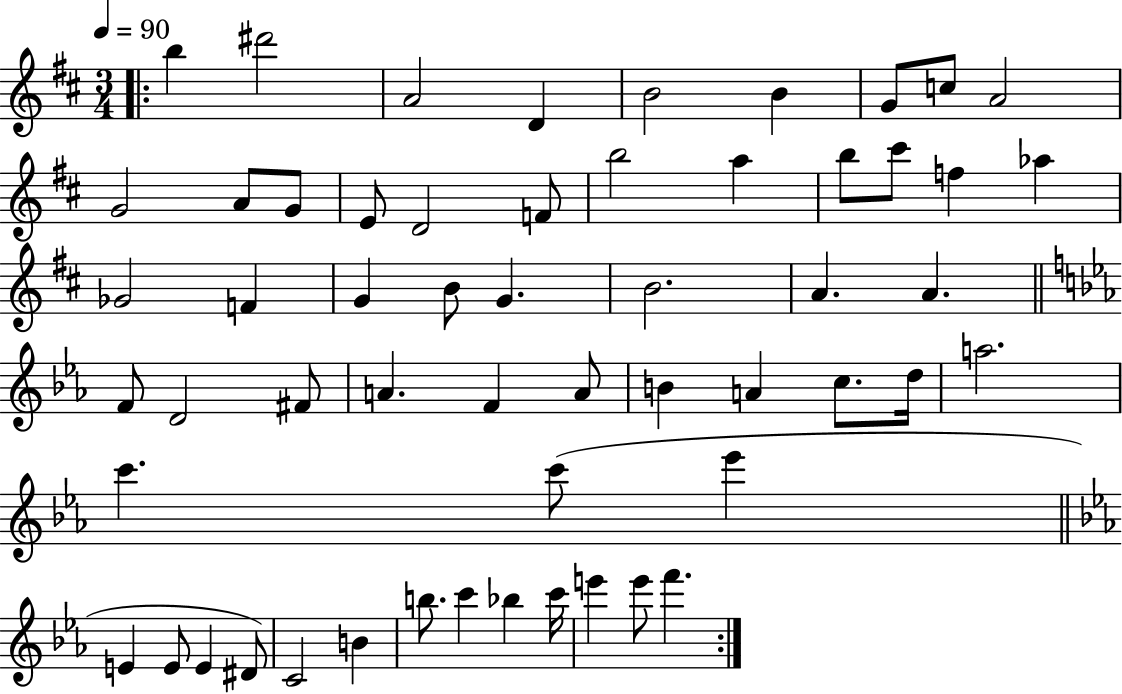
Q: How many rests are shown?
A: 0